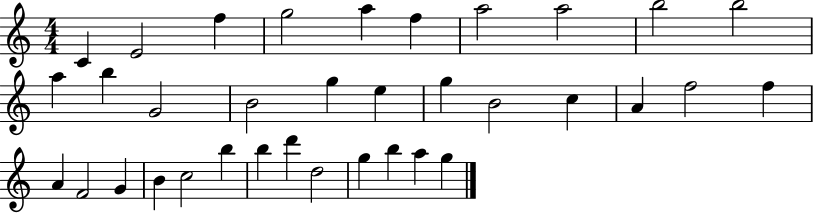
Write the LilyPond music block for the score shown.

{
  \clef treble
  \numericTimeSignature
  \time 4/4
  \key c \major
  c'4 e'2 f''4 | g''2 a''4 f''4 | a''2 a''2 | b''2 b''2 | \break a''4 b''4 g'2 | b'2 g''4 e''4 | g''4 b'2 c''4 | a'4 f''2 f''4 | \break a'4 f'2 g'4 | b'4 c''2 b''4 | b''4 d'''4 d''2 | g''4 b''4 a''4 g''4 | \break \bar "|."
}